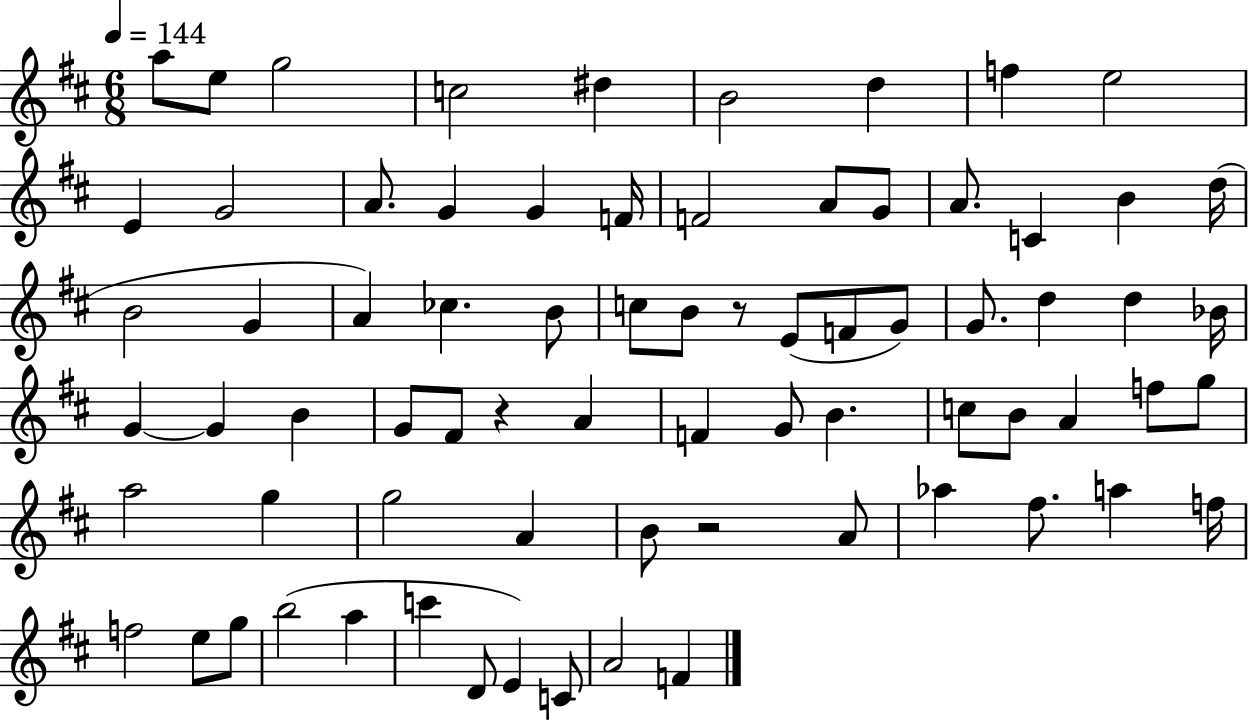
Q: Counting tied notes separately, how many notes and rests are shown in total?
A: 74